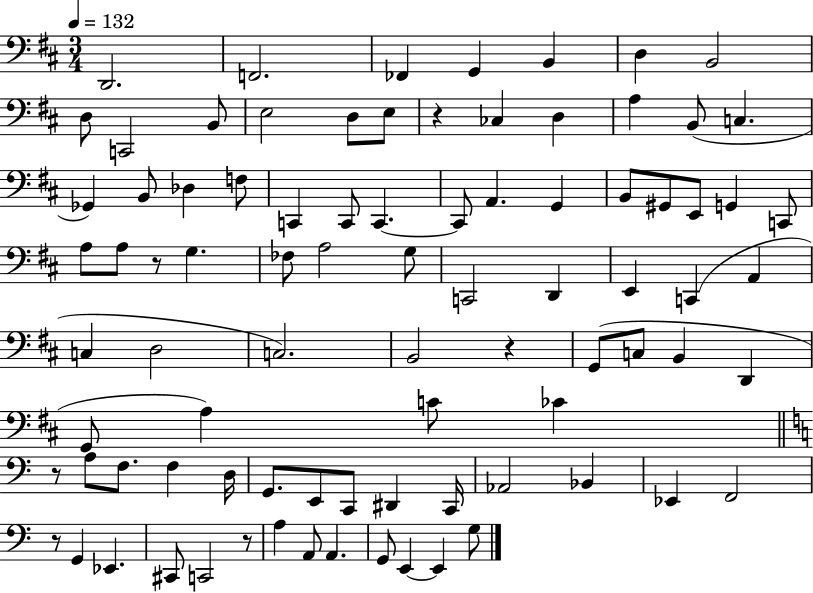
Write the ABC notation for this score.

X:1
T:
M:3/4
L:1/8
Q:1/4=132
K:D clef=bass
D,,6 | =F,,6 | _F,,2 G,,2 B,,2 | D,2 B,,4 |
D, =C,,4 B,, | E,4 D, E, | z2 _C,2 D,2 | A,2 (B,, =C,3 |
_G,,2) B,, _D,2 =F, | =C,,2 =C,, =C,,3- | =C,, A,,3 G,,2 | B,, ^G,, E,, =G,,2 =C,, |
A, A, z G,3 | _F, A,4 G, | =C,,4 D,,2 | E,,2 (=C,,2 A,,2 |
=C,2 D,4 | =C,6) | B,,4 z2 | (G,, =C, B,,2 D,,2 |
G,, A,2) =C _C2 ||
K:C clef=bass
z A, F,3/2 F,2 D,/2 | G,,3/2 E,, C,, ^D,,2 C,,/2 | _A,,4 _B,,2 | _E,,2 F,,4 |
z G,,2 _E,,3 | ^C,, =C,,4 z | A,2 A,, A,,3 | G,, E,,2- E,,2 G, |]